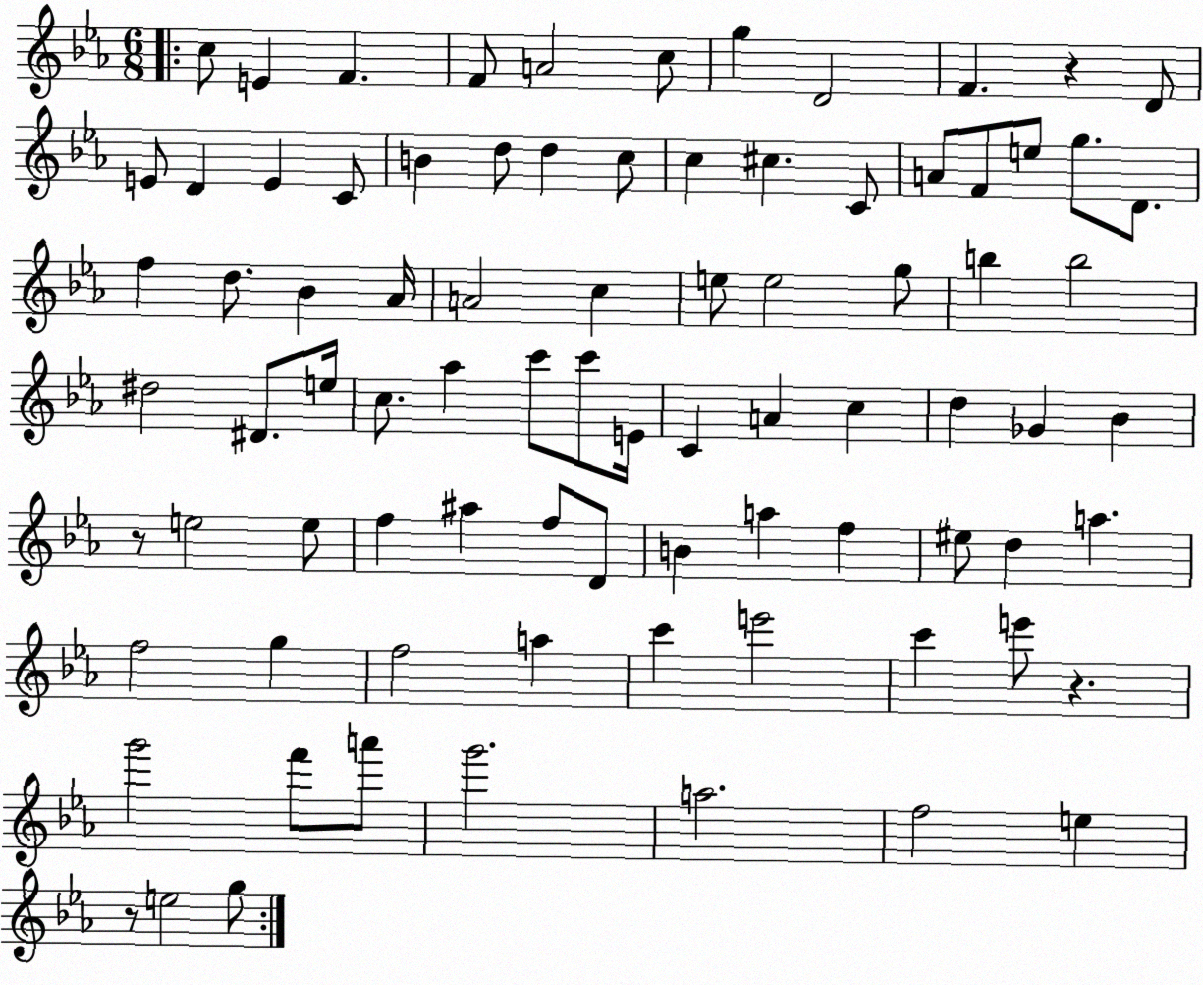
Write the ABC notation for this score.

X:1
T:
M:6/8
L:1/8
K:Eb
|: c =E2 F3 | F =A4 c | g2 D4 | F3 z2 D |
=E D2 =E2 C | =B2 d d2 c | c2 ^c3 =C | =A F =e g3/2 D3/2 |
f2 d3/2 B2 A/2 | =A4 c2 | =e =e4 g | =b2 =b4 |
^d4 ^D3/2 =e/2 | c3/2 a2 c' c' =E/2 | C2 =A2 c2 | d2 _G2 B2 |
z =e4 =e | f2 ^a2 f D | =B2 =a2 f2 | ^e d2 =a3 |
f4 g2 | f4 =a2 | c'2 =e'4 | c'2 =e' z3 |
g'4 f' =a' | g'6 | =a6 | f4 =e2 |
z =e4 g :|